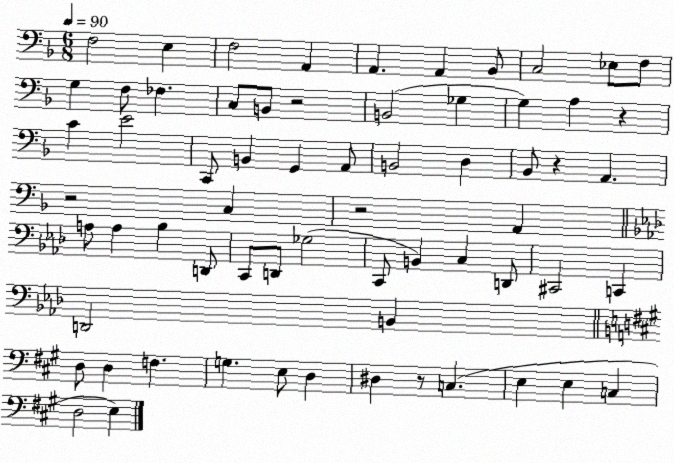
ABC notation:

X:1
T:
M:6/8
L:1/8
Q:1/4=90
K:F clef=bass
F,4 E,2 | F,4 A,,2 | A,,3 A,,2 B,, | C,4 _E, F, |
G,2 F, _F,3 | C, =B,, z4 | (=B,,4 _G,2 | G,2) A,2 z2 |
C2 E4 | C,, =B,,2 G,,2 A,, | =B,,4 D,2 | B,, z2 A,,3 |
z4 C,2 | z4 A,,2 ||
K:Fm clef=bass
=A, =A,2 B,2 =D,, | C,, =D,, (_G,4 | C,, =B,,2) C,2 =D,, | ^C,,4 =C,,2 |
=D,,4 =B,,2 ||
K:A clef=bass
D, D,2 =F,3 | =G,3 E, D,2 | ^D,2 z (=C,3 | E,2 E,2 =C,2 |
D,4 E,2) |]